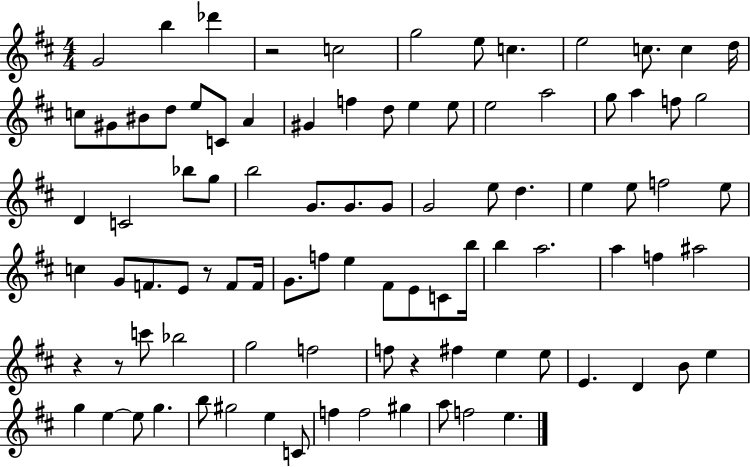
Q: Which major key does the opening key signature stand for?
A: D major